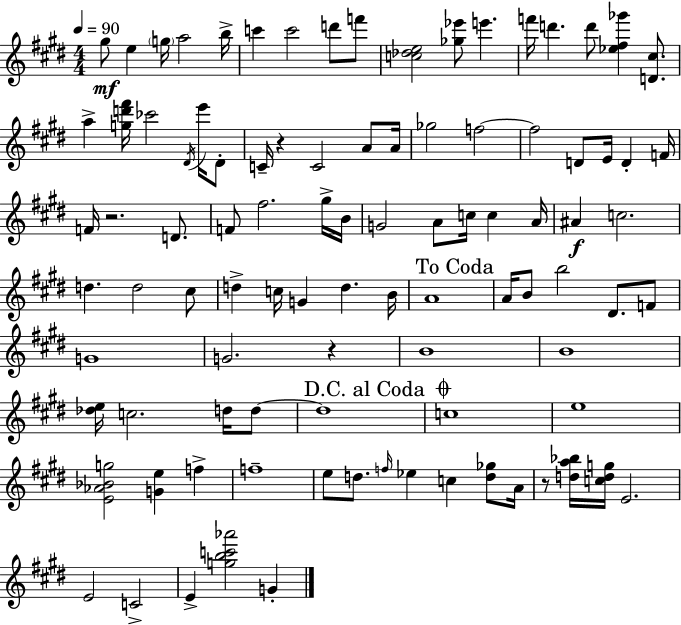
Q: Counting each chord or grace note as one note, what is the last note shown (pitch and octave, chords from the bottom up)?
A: G4